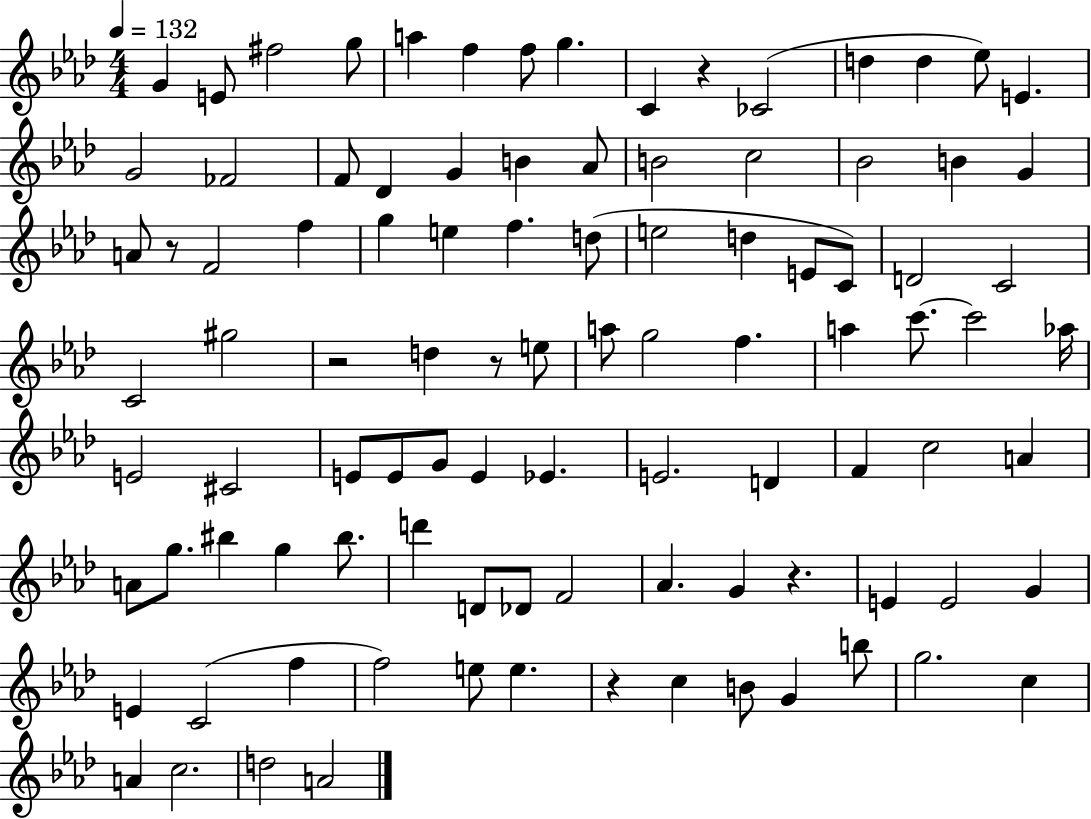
X:1
T:
M:4/4
L:1/8
Q:1/4=132
K:Ab
G2 =E ^f4 g | =a2 f2 f g3 | C2 z2 (_C4 | =d2 =d2 e) =E3 |
G4 _F4 | F D2 G2 =B2 A | =B4 c4 | B4 =B2 G2 |
=A z F4 f2 | g2 =e2 f3 (=d | =e4 =d2 =E C) | =D4 C4 |
C4 ^g4 | z4 =d2 z =e | =a g4 f3 | =a2 c'3/2- c'4 _a/2 |
=E4 ^C4 | =E =E G =E2 _E3 | =E6 =D2 | F2 c4 =A2 |
=A g3/2 ^b2 g2 ^b3/2 | =d'2 =D _D F4 | A3 G2 z3 | =E2 =E4 G2 |
=E2 (C4 f2 | f4) =e =e3 | z2 c2 =B G2 =b | g6 c2 |
=A2 c6 | =d4 =A4 |]